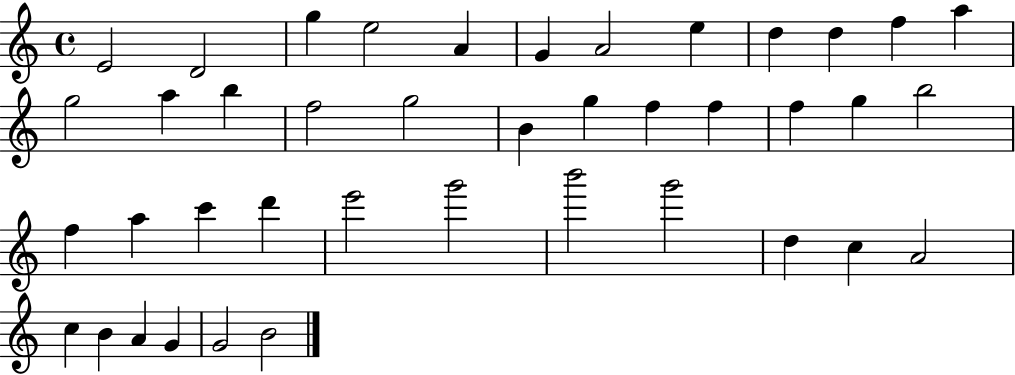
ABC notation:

X:1
T:
M:C
L:1/8
K:C
E4 D4 | g2 e4 A2 | G2 A4 e2 | d2 d2 f2 a2 |
g4 a2 b2 | f4 g4 | B2 g2 f2 f2 | f2 g2 b4 |
f2 a2 c'2 d'2 | e'4 g'4 | b'4 g'4 | d2 c2 A4 |
c2 B2 A2 G2 | G4 B4 |]